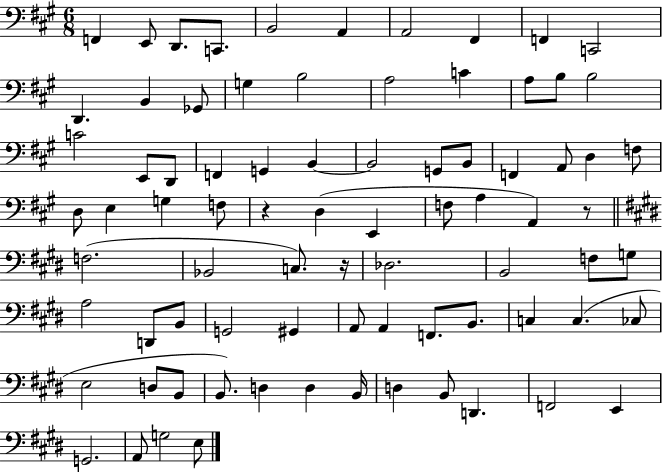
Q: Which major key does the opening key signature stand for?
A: A major